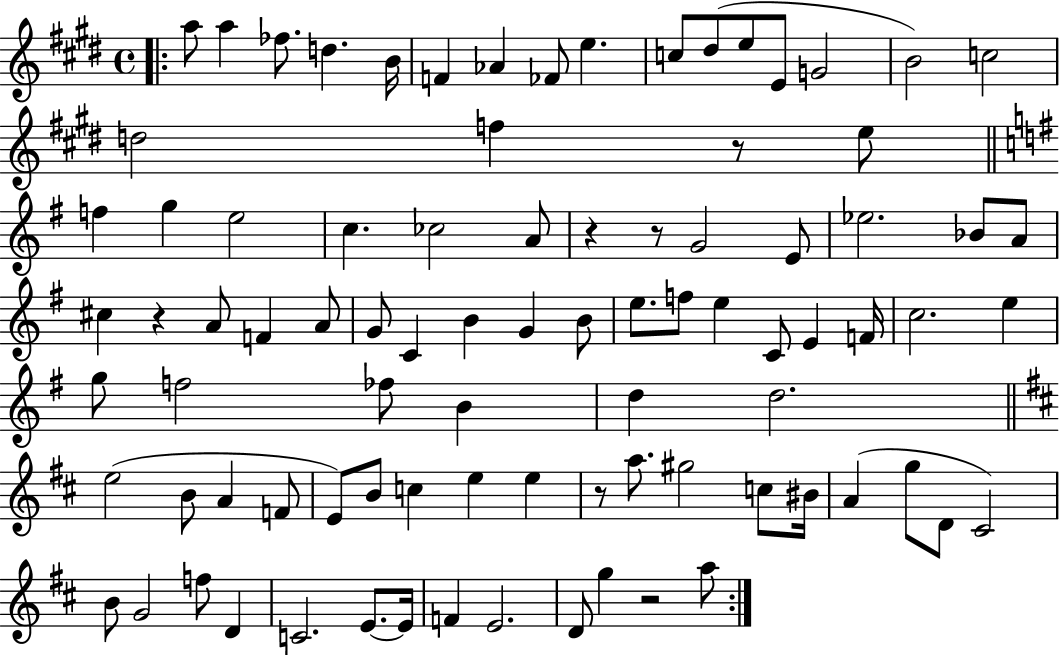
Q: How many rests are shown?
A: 6